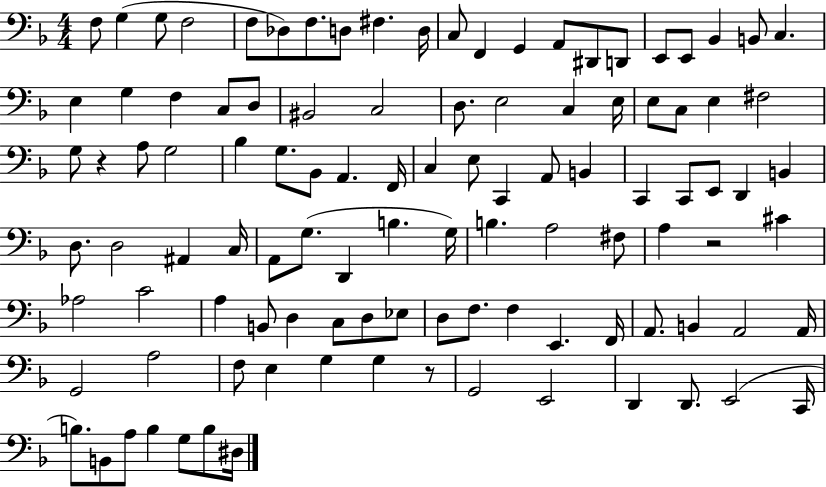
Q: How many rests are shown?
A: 3